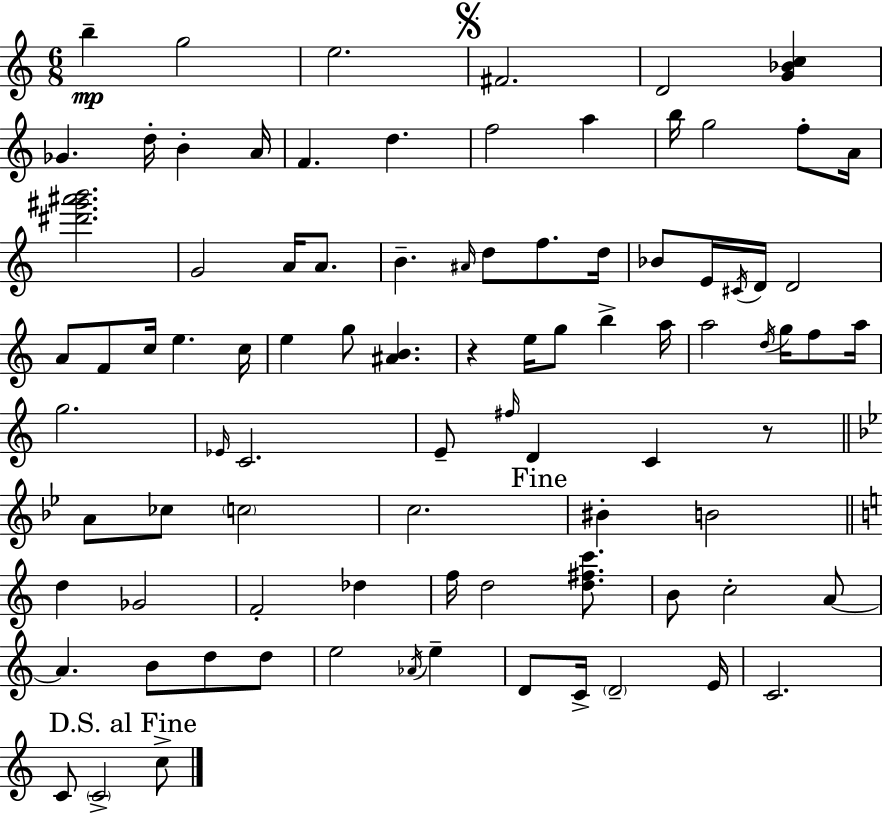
X:1
T:
M:6/8
L:1/8
K:C
!mp!!tenuto!b2 g4 | e6 !segno!| ^F6 | D4 [G_Bc]2 |
_G3 .d/2 .B2 A/2 | F3 d3 | f4 a2 | b/2 g4 .f A/2 |
[^d'^g'^a'b']6 | G4 A/2 A3/2 | !tenuto!B3 {^A/2} d f3/2 d/2 | _B E/2 {/^C/2} D/2 D4 |
A F c/2 e3 c/2 | e2 g [^AB]3 | z2 e/2 g !accent!b2 a/2 | a4 {/d/2} g/2 f a/2 |
g6 | {_E/2} C6 | !tenuto!E {^f/2} D2 C2 z ||
K:Gm
A _c =c4 | c6 "^Fine"| .^B2 =B4 ||
K:Am
d2 _G4 | .F4 _d2 | f/2 d4 [d^fc']3/2 | B .c4 A- |
A3 B d d | e4 {/_A/2} !tenuto!e2 | D !accent!C/2 !tenuto!D4 E/2 | C6 |
C !accent!C4 !accent!c "^D.S. al Fine"|]